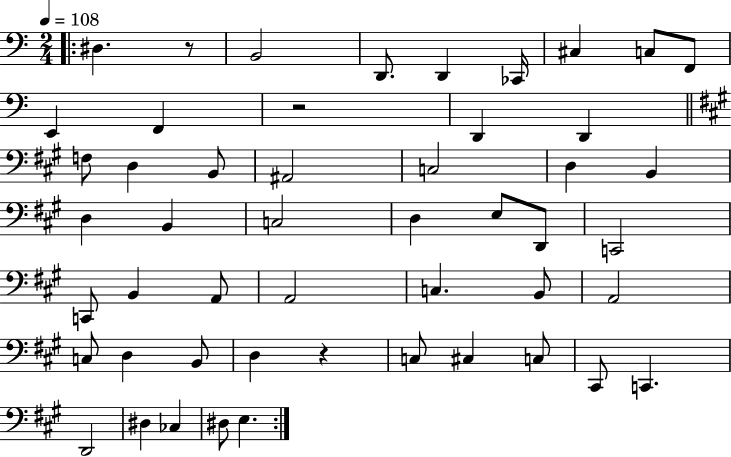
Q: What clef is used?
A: bass